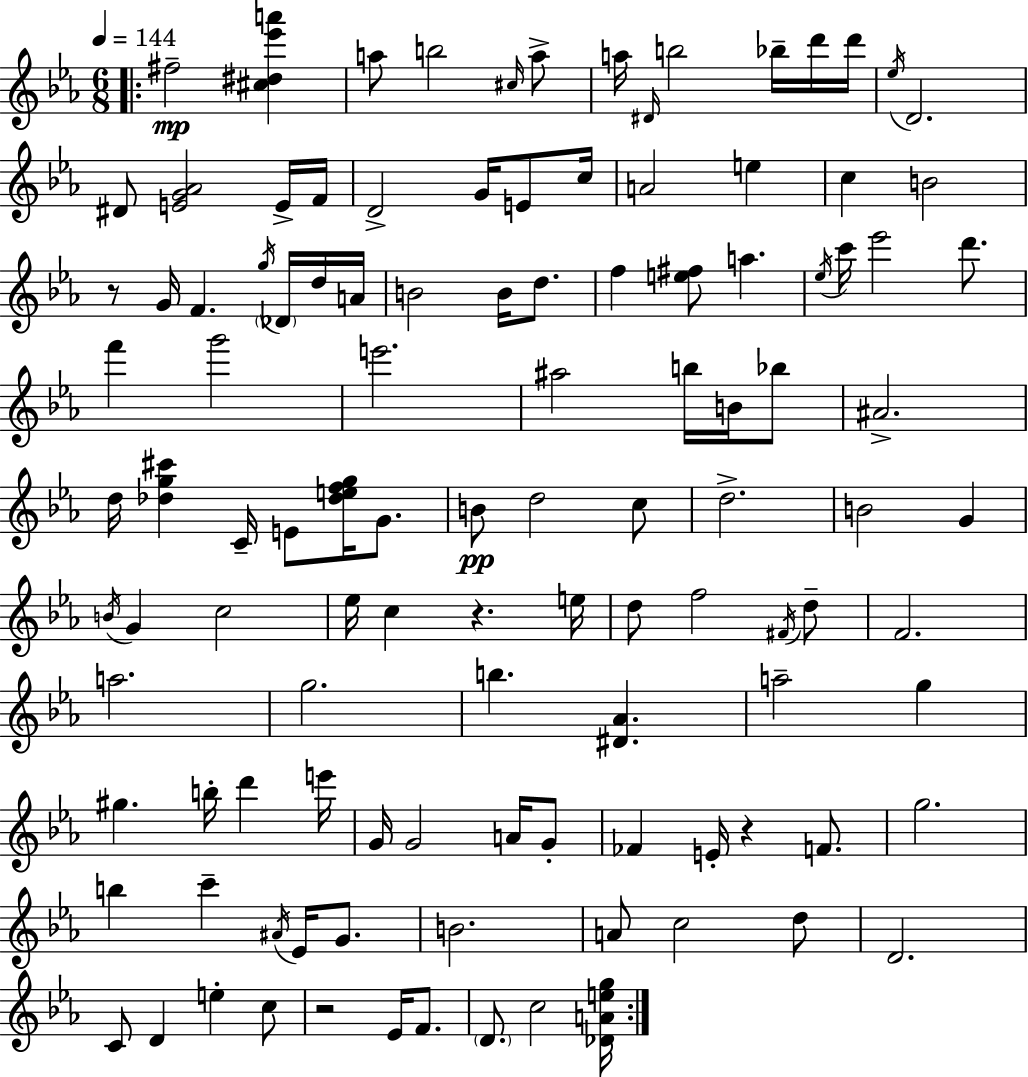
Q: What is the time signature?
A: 6/8